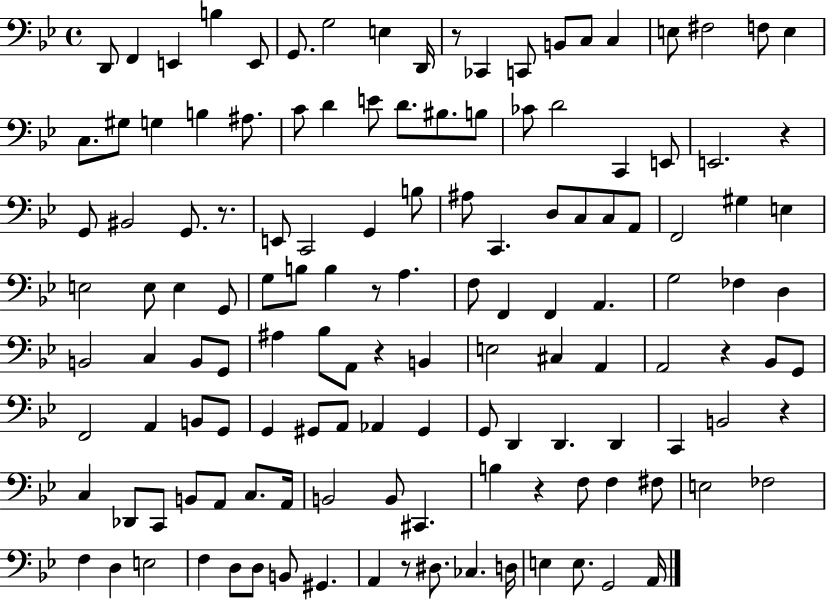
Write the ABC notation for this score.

X:1
T:
M:C
L:1/8
K:Bb clef=bass
D,, F,,2 =E,,2 =B,2 =E,, | G,,3/2 G,4 =E,2 D,,/2 | z _C,,2 =C,, =B,, =C, =C,2 | =E, ^F,4 =F, =E,2 |
C,3/2 ^G, =G,2 =B,2 ^A,3/2 | C D2 =E D3/2 ^B,3/2 =B, | _C D4 =C,,2 =E,, | =E,,6 z2 |
G,, ^B,,4 G,,3/2 z3/2 | =E,, C,,4 G,,2 =B, | ^A, C,,3 D, C, C, =A,, | F,,4 ^G,2 =E,2 |
=E,4 =E, =E,2 G,, | G, =B, =B,2 z A,3 | F, F,,2 F,,2 A,,3 | G,4 _F,2 D,2 |
=B,,4 C,2 =B,, G,, | ^A,2 B, =A,, z2 =B,,2 | =E,4 ^C,2 A,,2 | A,,4 z2 B,, G,, |
F,,4 A,,2 =B,, G,, | G,,2 ^G,, A,, _A,,2 ^G,,2 | G,, D,,2 D,,3 D,,2 | C,,2 =B,,4 z2 |
C,2 _D,, C,, =B,, A,, C,3/2 A,,/2 | =B,,4 =B,, ^C,,3 | =B,2 z2 F, F,2 ^F, | =E,4 _F,4 |
F,2 D,2 =E,4 | F,2 D, D, =B,, ^G,,3 | A,,2 z ^D,3/2 _C,3 =D,/2 | =E,2 =E,3/2 G,,4 A,,/2 |]